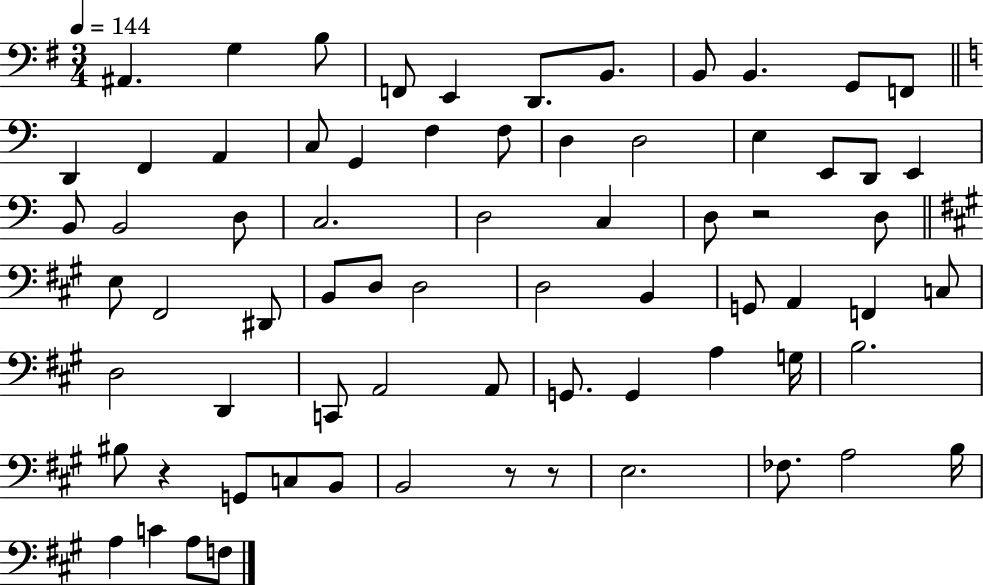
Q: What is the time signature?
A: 3/4